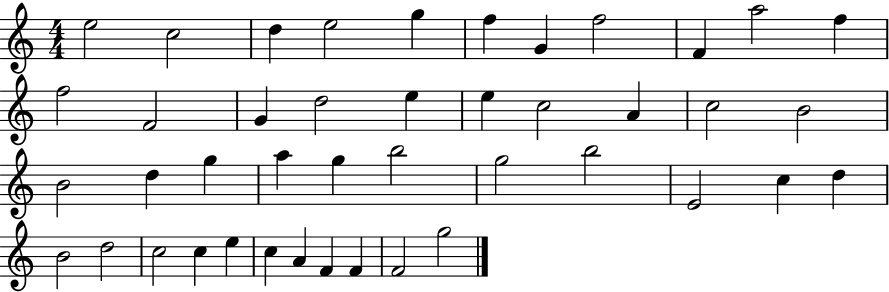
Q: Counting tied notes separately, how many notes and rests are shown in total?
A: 43